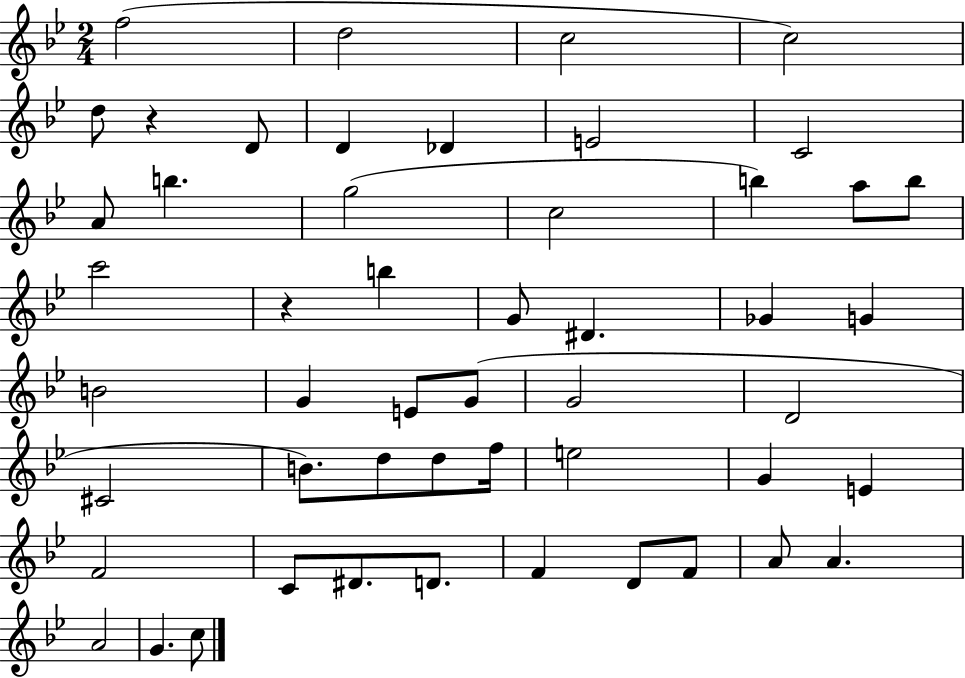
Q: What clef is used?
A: treble